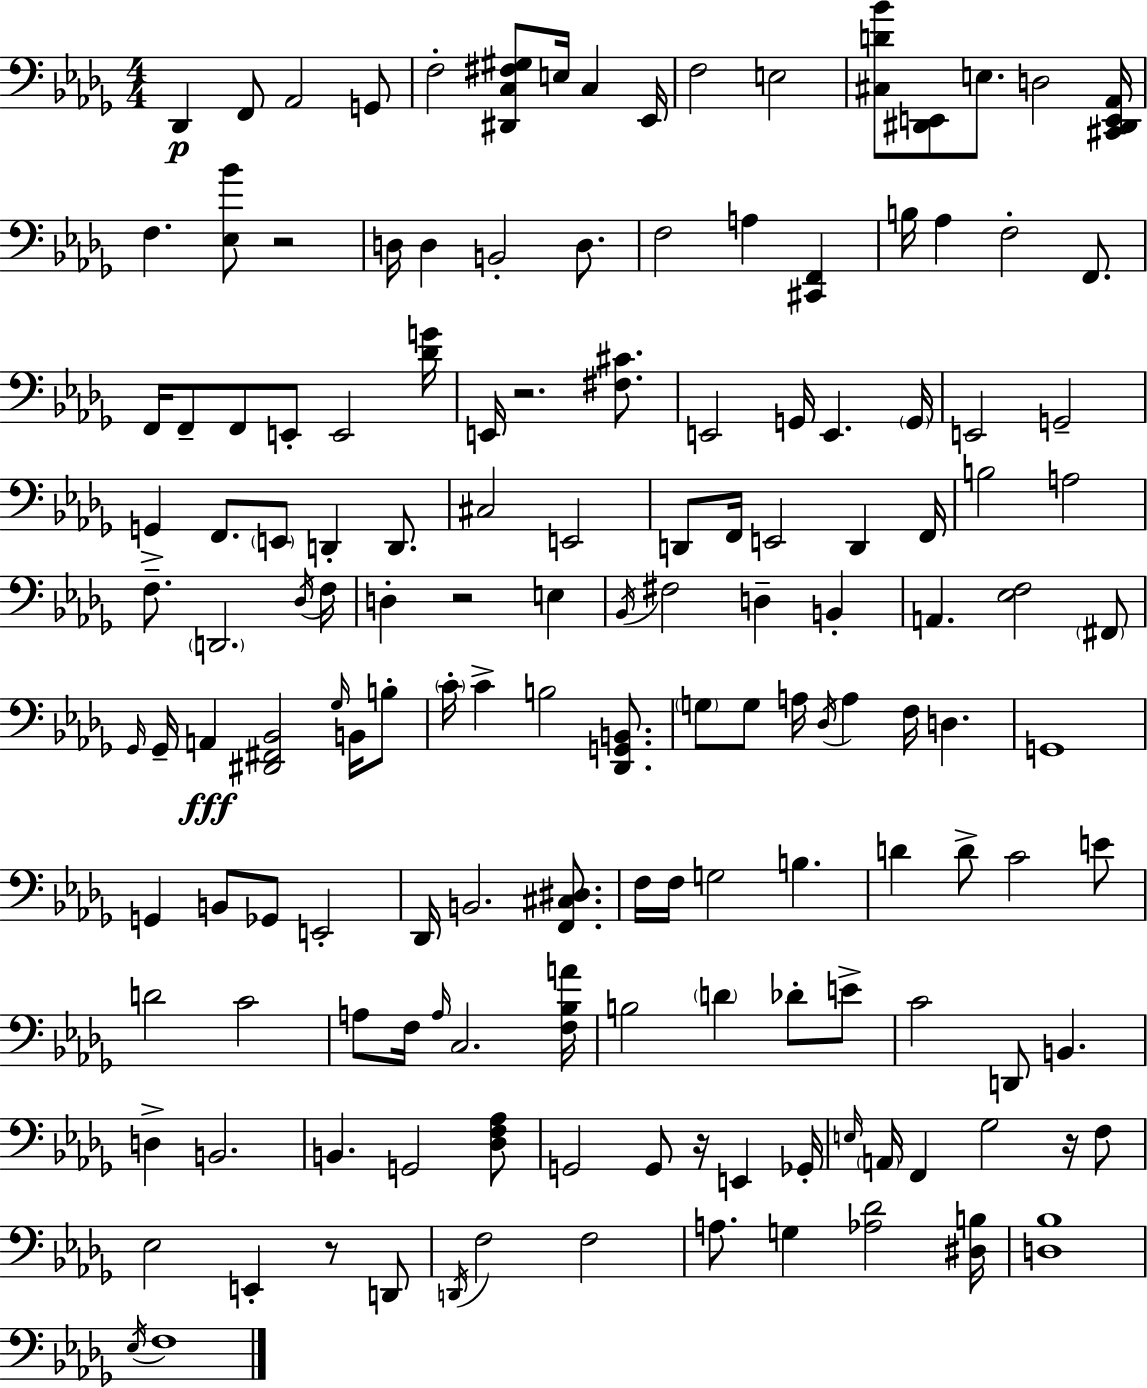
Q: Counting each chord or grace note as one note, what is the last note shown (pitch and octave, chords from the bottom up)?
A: F3